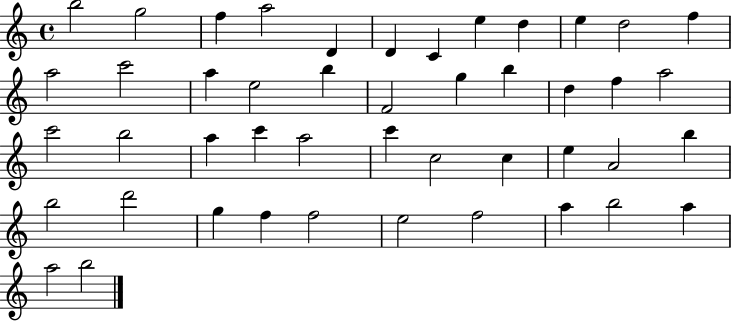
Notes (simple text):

B5/h G5/h F5/q A5/h D4/q D4/q C4/q E5/q D5/q E5/q D5/h F5/q A5/h C6/h A5/q E5/h B5/q F4/h G5/q B5/q D5/q F5/q A5/h C6/h B5/h A5/q C6/q A5/h C6/q C5/h C5/q E5/q A4/h B5/q B5/h D6/h G5/q F5/q F5/h E5/h F5/h A5/q B5/h A5/q A5/h B5/h